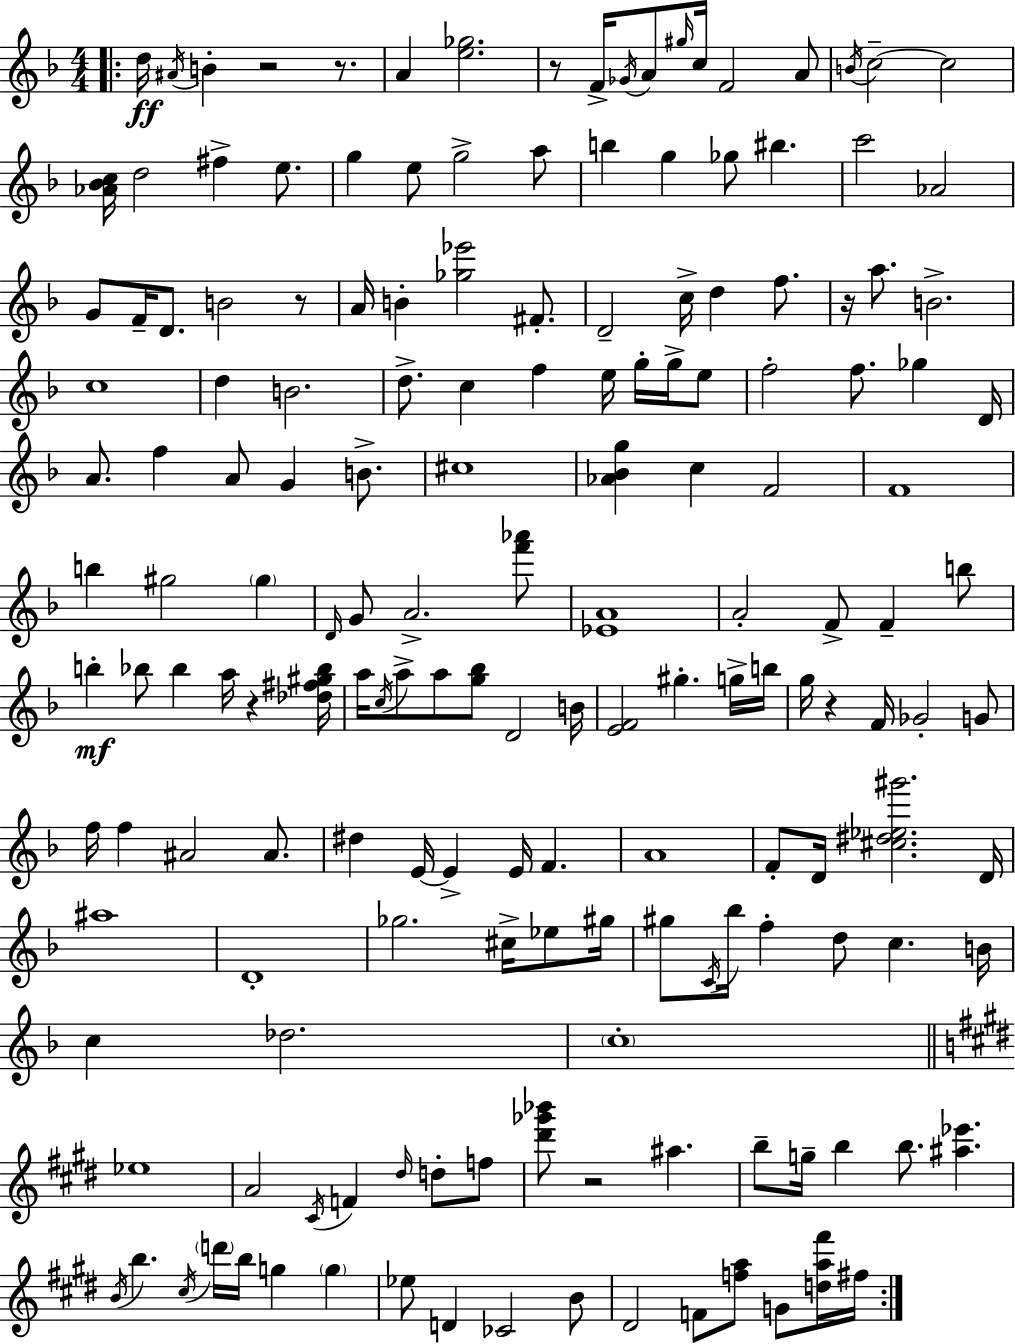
X:1
T:
M:4/4
L:1/8
K:Dm
|: !ff!d/2 {/^A/2} .=B2 z4 z3/2 | A2 [e_g]6 | z !accent!F/2 {/_G/2} A {^g/2} c/2 F4 A | {/=B/2} !tenuto!c4- c4 |
[_ABc]/2 d4 !accent!^f2 e3/2 | g2 e !accent!g4 a | =b2 g2 _g ^b3 | c'4 _A4 |
G !tenuto!F/2 D3/2 =B4 z | A/2 .=B2 [_g_e']4 .^F3/2 | !tenuto!D4 !accent!c/2 d2 f3/2 | z/2 a3/2 !accent!=B6 |
c8 | d2 =B6 | !accent!d3/2 c2 f2 e/2 .g/2 !accent!g/2 e | .f4 f3/2 _g2 D/2 |
A3/2 f2 A G2 !accent!=B3/2 | ^c8 | [_ABg]2 c2 F4 | F8 |
=b2 ^g4 ^g2 | {D/2} G !accent!A6 [f'_a'] | [_EA]8 | .A4 !accent!F !tenuto!F2 =b |
!mf!.=b2 _b _b2 a/2 z2 [_d^f^g_b]/2 | a/2 {/c/2} !accent!a a [gb] D4 =B/2 | [EF]4 .^g3 !accent!=g/2 =b/2 | g/2 z2 F/2 ._G4 =G |
f/2 f2 ^A4 ^A3/2 | ^d2 E/2- !accent!E2 E/2 F3 | A8 | .F D/2 [^c^d_e^g']6 =D/2 |
^a8 | .D8 | _g6 !accent!^c/2 _e ^g/2 | ^g {/C/2} b/2 .f2 d c3 =B/2 |
c2 _d6 | .c8 ||
K:E
_e8 | A4 {/C/2} =F2 {d/2} .=d =f | [d'_g'_b'] z4 ^a3 | !tenuto!b !tenuto!=g/2 b2 b3/2 [^a_e']3 |
{/B/2} b3 {/c/2} =d'/2 b/2 =g2 =g2 | _e =D2 _C4 B | D4 =F [=fa] =G [=da^f']/2 ^f/2 :|